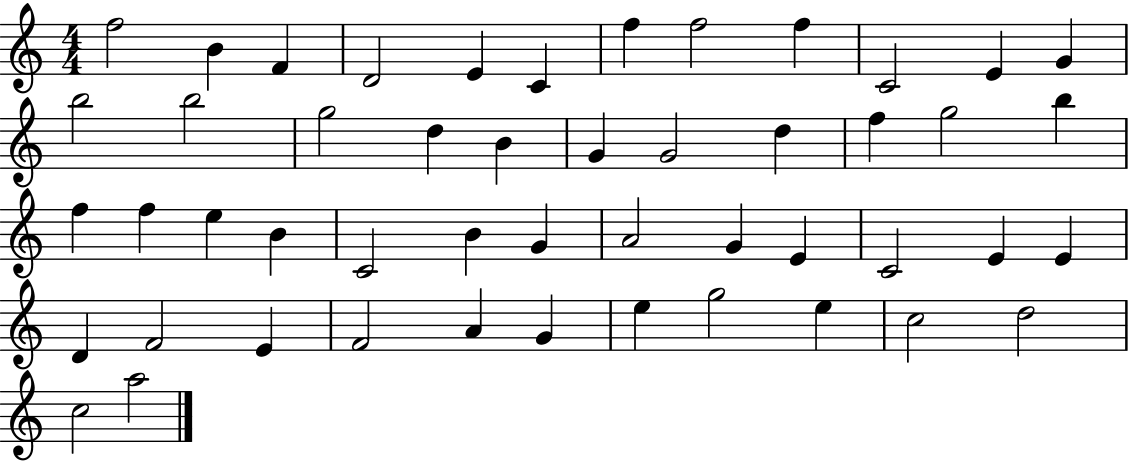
X:1
T:
M:4/4
L:1/8
K:C
f4 B2 F2 | D4 E2 C2 | f2 f4 f2 | C4 E2 G2 |
b4 b4 | g4 d2 B2 | G2 G4 d2 | f2 g4 b2 |
f2 f2 e2 B2 | C4 B2 G2 | A4 G2 E2 | C4 E2 E2 |
D2 F4 E2 | F4 A2 G2 | e2 g4 e2 | c4 d4 |
c4 a4 |]